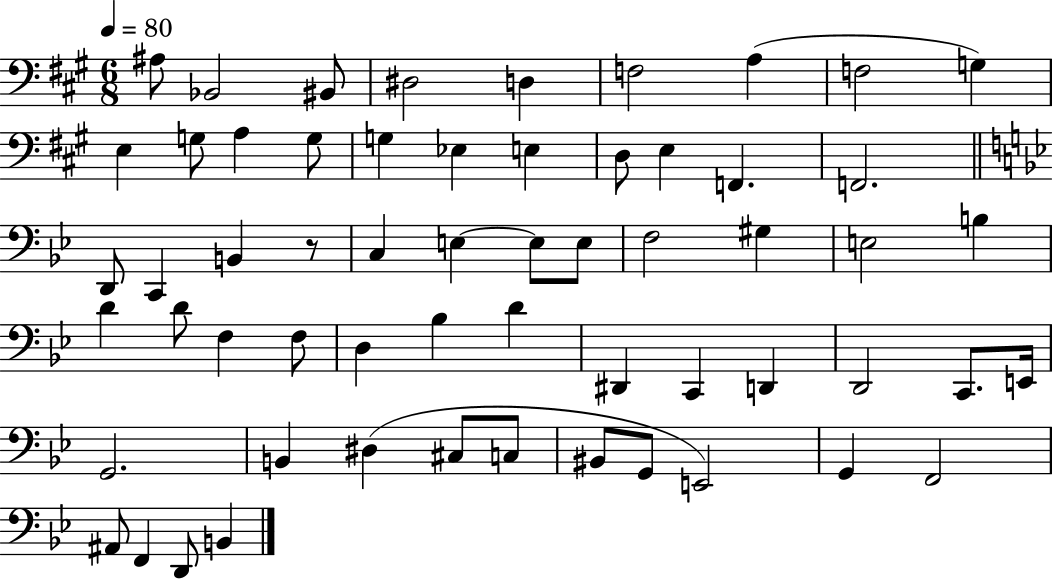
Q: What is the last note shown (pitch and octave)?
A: B2